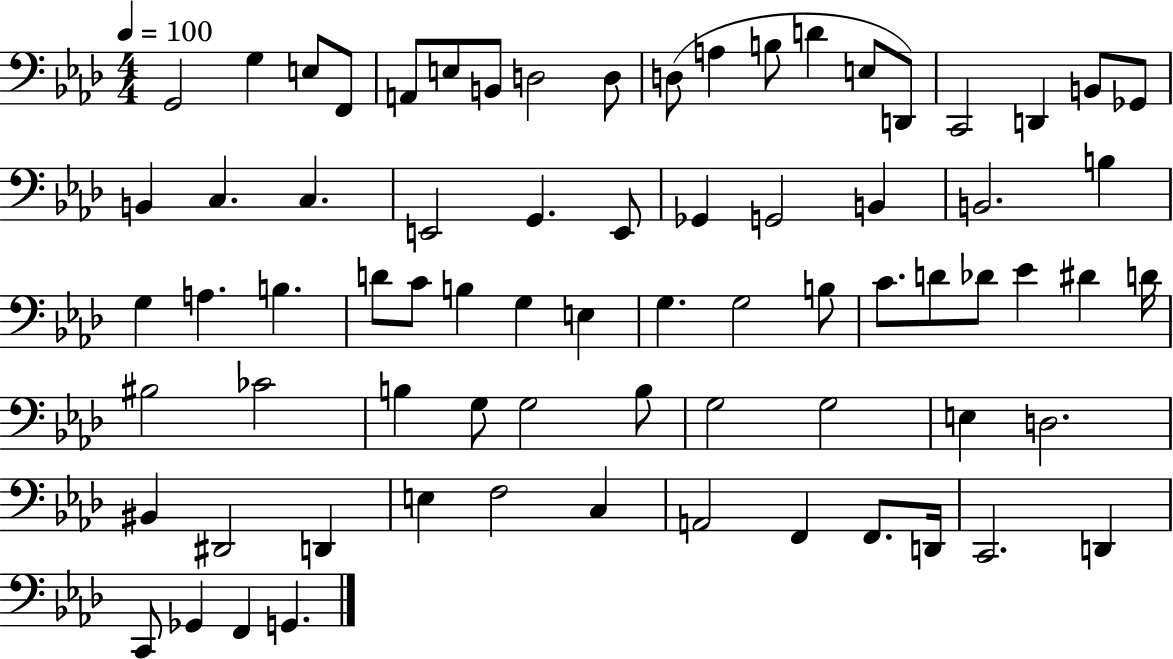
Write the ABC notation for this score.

X:1
T:
M:4/4
L:1/8
Q:1/4=100
K:Ab clef=bass
G,,4 G,2 =E, F,, | =A,, =E, =B,, =D,4 =D, | (=D, =A,2 =B, =D2 =E, =D,,) | C,,4 =D,,2 =B,, _G,, |
=B,,2 C,3 C,3 | =E,,4 G,,3 =E,, | _G,,2 =G,,4 =B,,2 | =B,,6 =B,2 |
G,2 =A,3 =B,3 | =D C =B,2 G,2 =E,2 | G,3 G,4 =B, | C3/2 =D _D E2 ^D2 =D/2 |
^B,4 _C4 | =B,2 G, G,4 =B, | G,4 G,4 | =E,2 =D,6 |
^B,,2 ^D,,4 =D,,2 | =E,2 F,4 C,2 | =A,,4 F,,2 F,,3/2 =D,,/2 | C,,6 =D,,2 |
C,, _G,,2 F,,2 =G,,3 |]